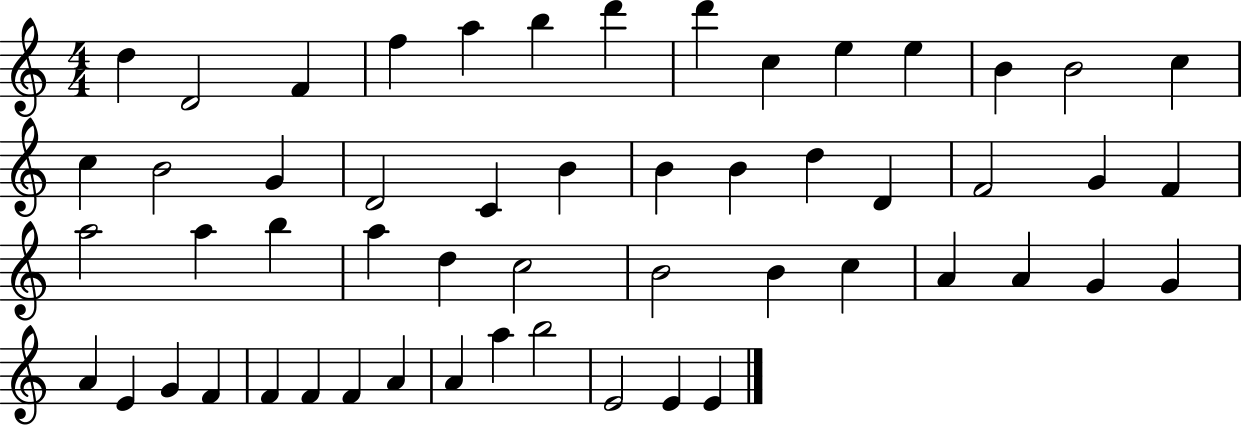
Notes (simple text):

D5/q D4/h F4/q F5/q A5/q B5/q D6/q D6/q C5/q E5/q E5/q B4/q B4/h C5/q C5/q B4/h G4/q D4/h C4/q B4/q B4/q B4/q D5/q D4/q F4/h G4/q F4/q A5/h A5/q B5/q A5/q D5/q C5/h B4/h B4/q C5/q A4/q A4/q G4/q G4/q A4/q E4/q G4/q F4/q F4/q F4/q F4/q A4/q A4/q A5/q B5/h E4/h E4/q E4/q